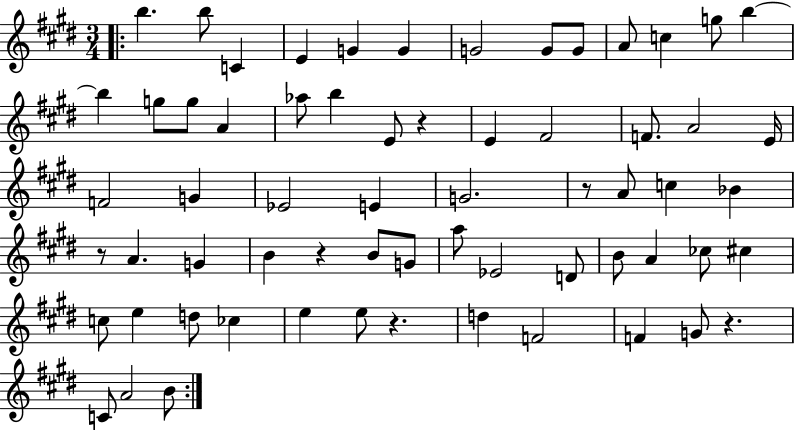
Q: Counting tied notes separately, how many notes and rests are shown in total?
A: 64